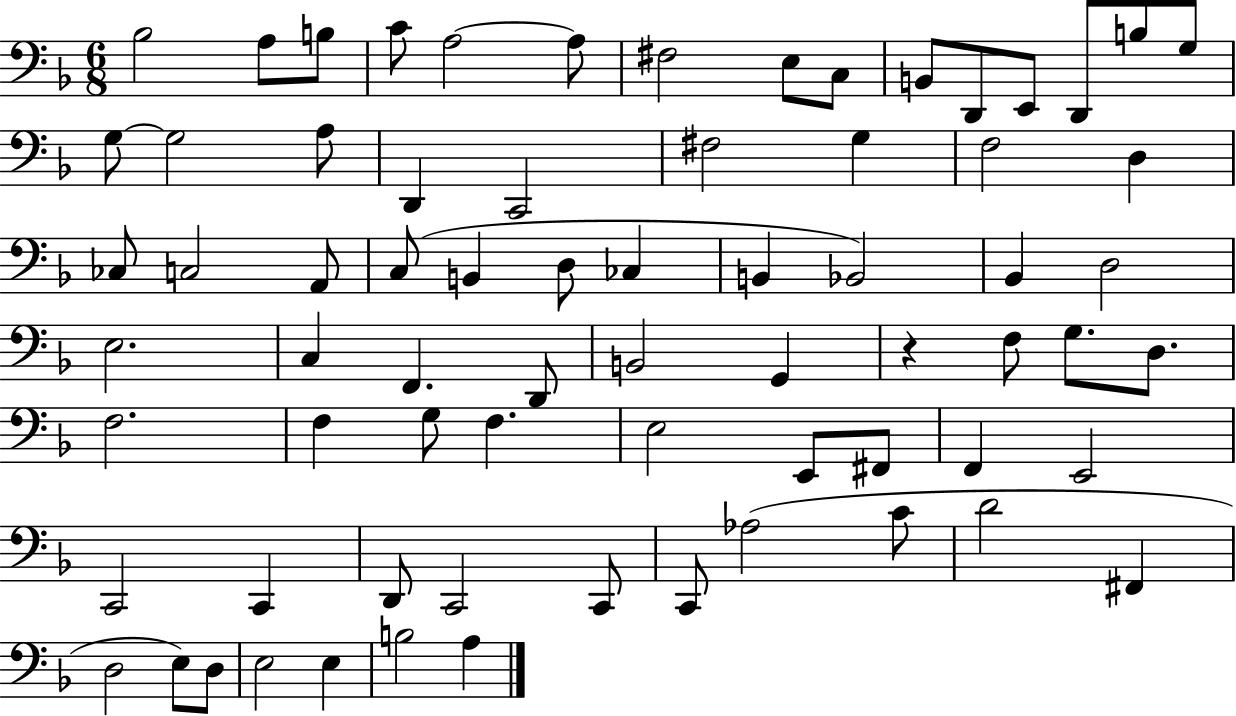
{
  \clef bass
  \numericTimeSignature
  \time 6/8
  \key f \major
  bes2 a8 b8 | c'8 a2~ a8 | fis2 e8 c8 | b,8 d,8 e,8 d,8 b8 g8 | \break g8~ g2 a8 | d,4 c,2 | fis2 g4 | f2 d4 | \break ces8 c2 a,8 | c8( b,4 d8 ces4 | b,4 bes,2) | bes,4 d2 | \break e2. | c4 f,4. d,8 | b,2 g,4 | r4 f8 g8. d8. | \break f2. | f4 g8 f4. | e2 e,8 fis,8 | f,4 e,2 | \break c,2 c,4 | d,8 c,2 c,8 | c,8 aes2( c'8 | d'2 fis,4 | \break d2 e8) d8 | e2 e4 | b2 a4 | \bar "|."
}